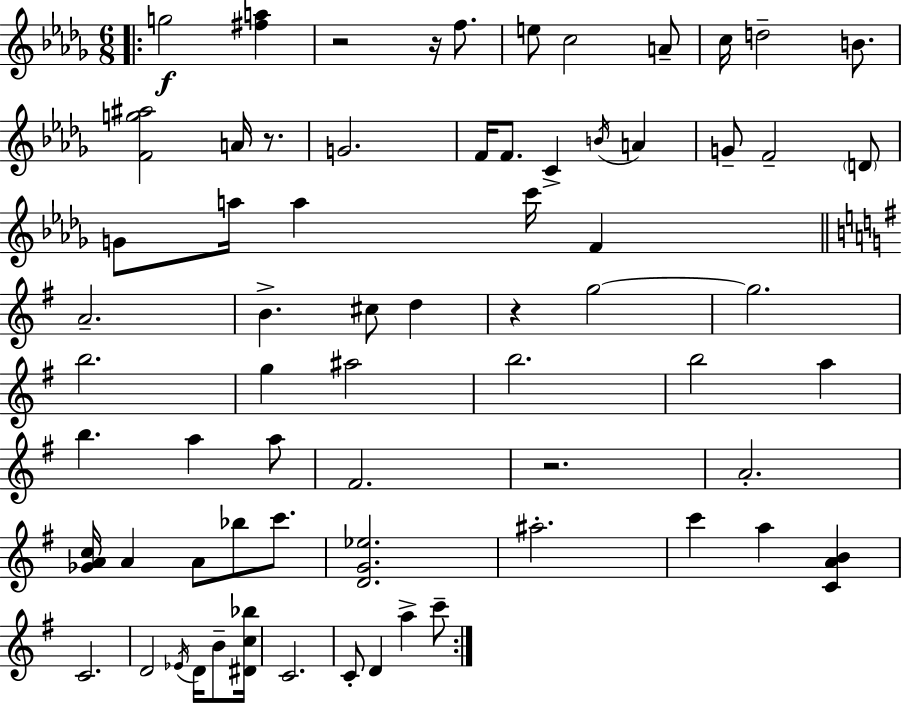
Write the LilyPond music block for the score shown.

{
  \clef treble
  \numericTimeSignature
  \time 6/8
  \key bes \minor
  \repeat volta 2 { \bar ".|:" g''2\f <fis'' a''>4 | r2 r16 f''8. | e''8 c''2 a'8-- | c''16 d''2-- b'8. | \break <f' g'' ais''>2 a'16 r8. | g'2. | f'16 f'8. c'4-> \acciaccatura { b'16 } a'4 | g'8-- f'2-- \parenthesize d'8 | \break g'8 a''16 a''4 c'''16 f'4 | \bar "||" \break \key e \minor a'2.-- | b'4.-> cis''8 d''4 | r4 g''2~ | g''2. | \break b''2. | g''4 ais''2 | b''2. | b''2 a''4 | \break b''4. a''4 a''8 | fis'2. | r2. | a'2.-. | \break <ges' a' c''>16 a'4 a'8 bes''8 c'''8. | <d' g' ees''>2. | ais''2.-. | c'''4 a''4 <c' a' b'>4 | \break c'2. | d'2 \acciaccatura { ees'16 } d'16 b'8-- <dis' c'' bes''>16 | c'2. | c'8-. d'4 a''4-> c'''8-- | \break }
}